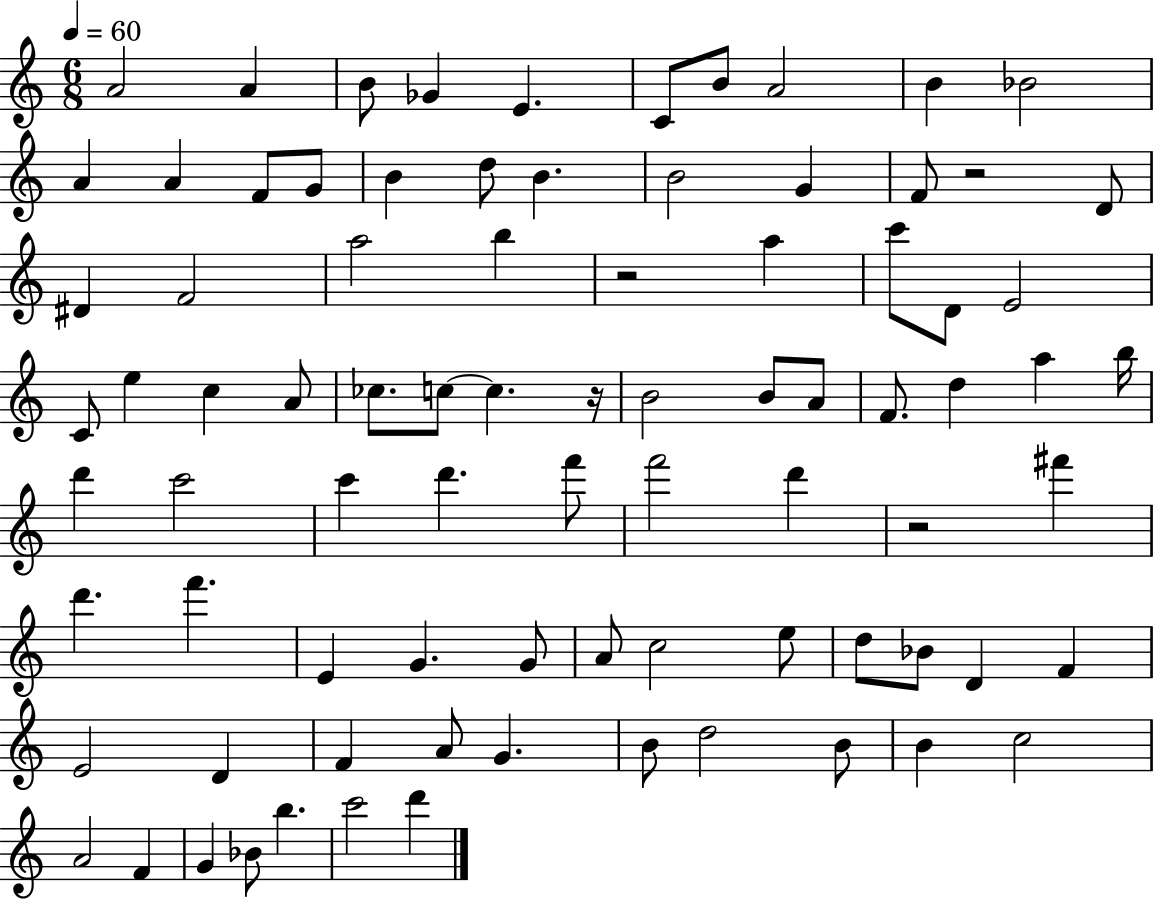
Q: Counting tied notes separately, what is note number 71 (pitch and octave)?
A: B4